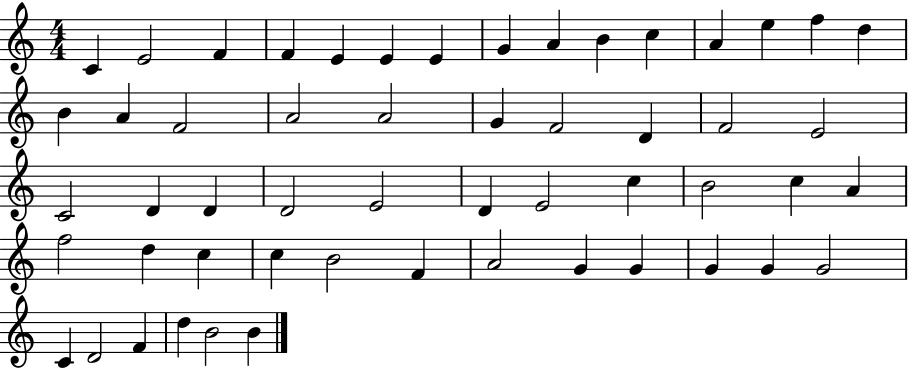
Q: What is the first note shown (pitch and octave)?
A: C4